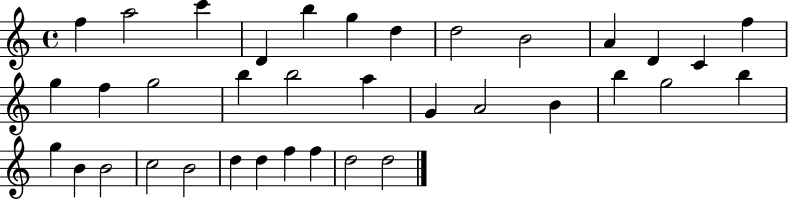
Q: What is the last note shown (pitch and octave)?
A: D5